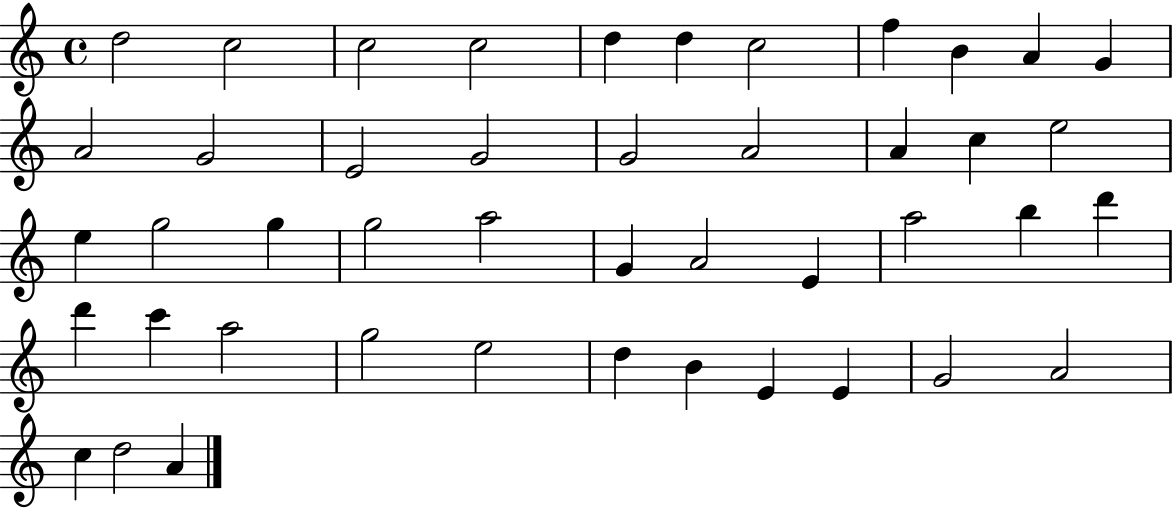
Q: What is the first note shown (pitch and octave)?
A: D5